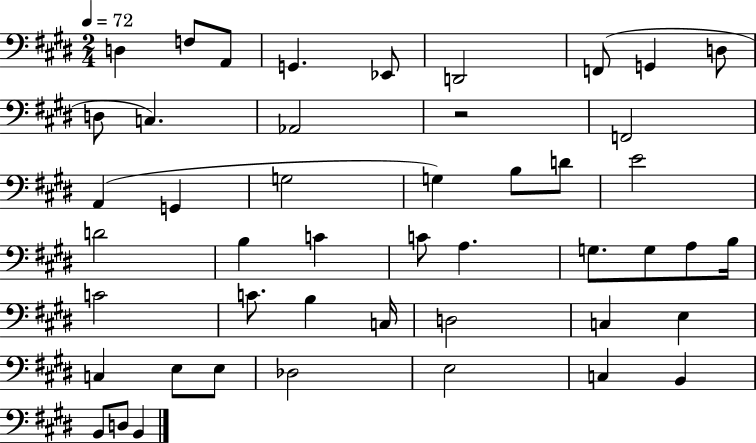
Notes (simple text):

D3/q F3/e A2/e G2/q. Eb2/e D2/h F2/e G2/q D3/e D3/e C3/q. Ab2/h R/h F2/h A2/q G2/q G3/h G3/q B3/e D4/e E4/h D4/h B3/q C4/q C4/e A3/q. G3/e. G3/e A3/e B3/s C4/h C4/e. B3/q C3/s D3/h C3/q E3/q C3/q E3/e E3/e Db3/h E3/h C3/q B2/q B2/e D3/e B2/q